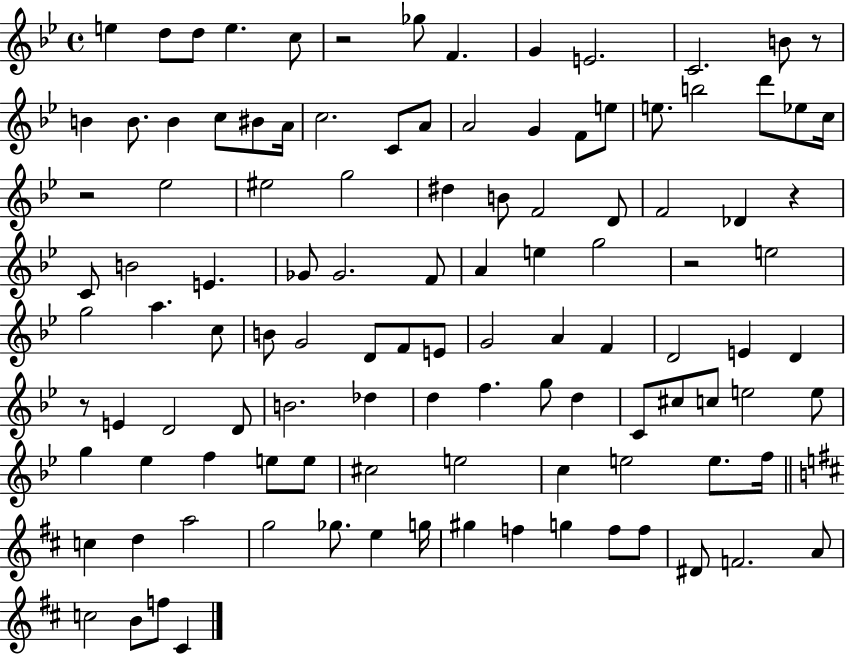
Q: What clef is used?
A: treble